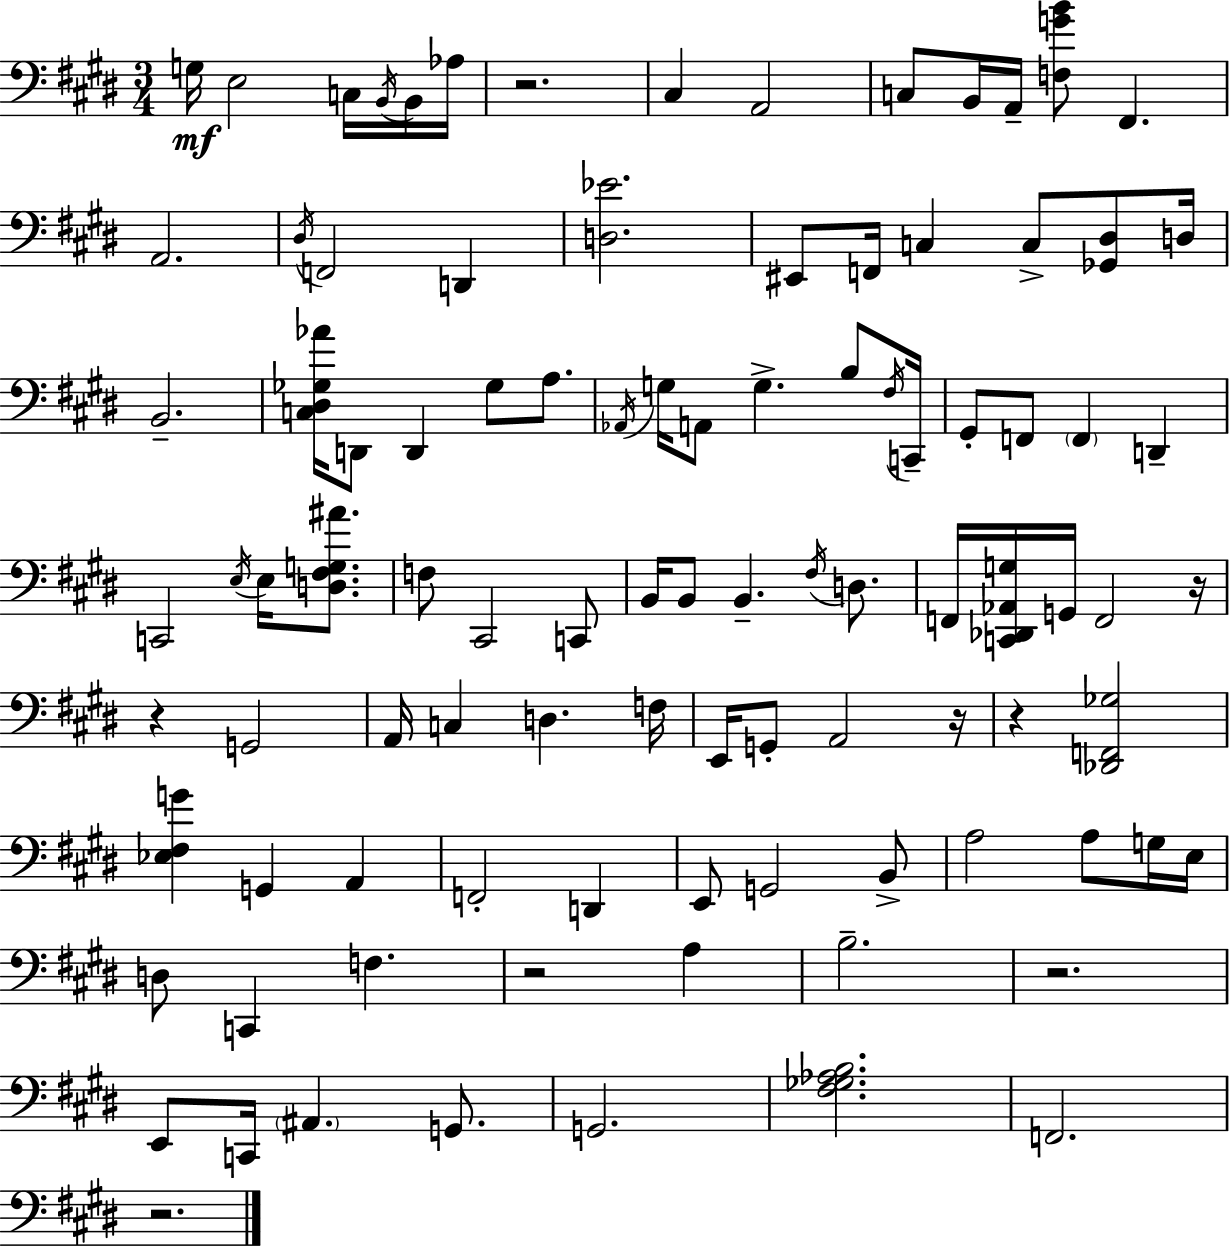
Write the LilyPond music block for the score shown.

{
  \clef bass
  \numericTimeSignature
  \time 3/4
  \key e \major
  g16\mf e2 c16 \acciaccatura { b,16 } b,16 aes16 | r2. | cis4 a,2 | c8 b,16 a,16-- <f g' b'>8 fis,4. | \break a,2. | \acciaccatura { dis16 } f,2 d,4 | <d ees'>2. | eis,8 f,16 c4 c8-> <ges, dis>8 d16 | \break b,2.-- | <c dis ges aes'>16 d,8 d,4 ges8 a8. | \acciaccatura { aes,16 } g16 a,8 g4.-> b8 \acciaccatura { fis16 } c,16-- | gis,8-. f,8 \parenthesize f,4 d,4-- | \break c,2 \acciaccatura { e16 } e16 <d fis g ais'>8. | f8 cis,2 c,8 | b,16 b,8 b,4.-- \acciaccatura { fis16 } d8. | f,16 <c, des, aes, g>16 g,16 f,2 r16 | \break r4 g,2 | a,16 c4 d4. f16 | e,16 g,8-. a,2 r16 | r4 <des, f, ges>2 | \break <ees fis g'>4 g,4 a,4 | f,2-. d,4 | e,8 g,2 b,8-> | a2 a8 g16 e16 | \break d8 c,4 f4. | r2 a4 | b2.-- | r2. | \break e,8 c,16 \parenthesize ais,4. g,8. | g,2. | <fis ges aes b>2. | f,2. | \break r2. | \bar "|."
}